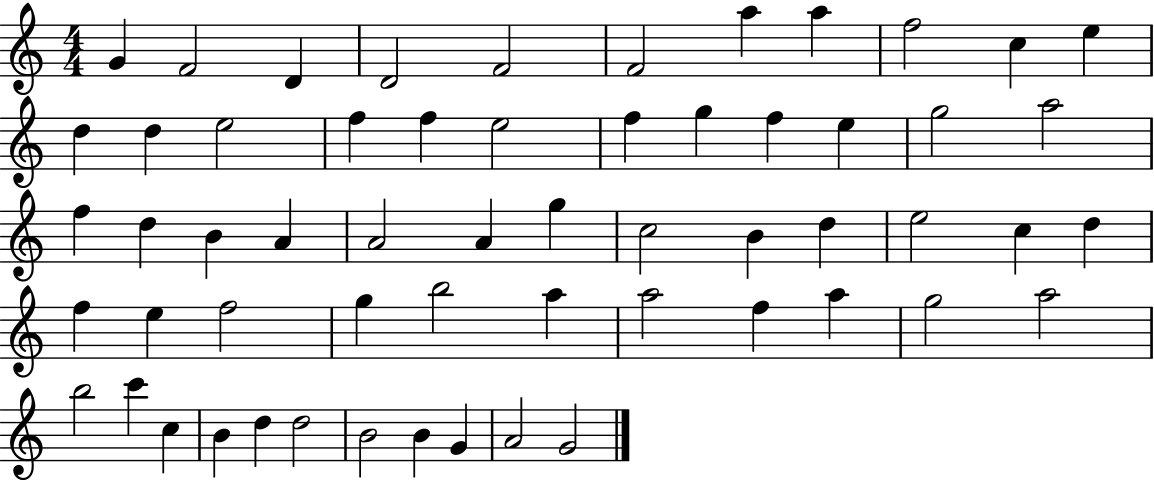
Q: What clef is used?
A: treble